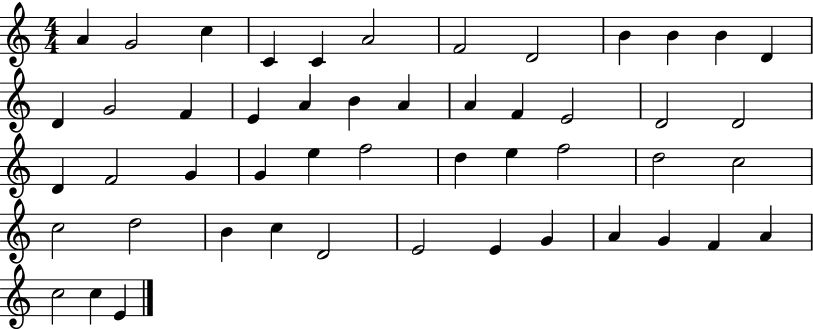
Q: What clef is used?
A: treble